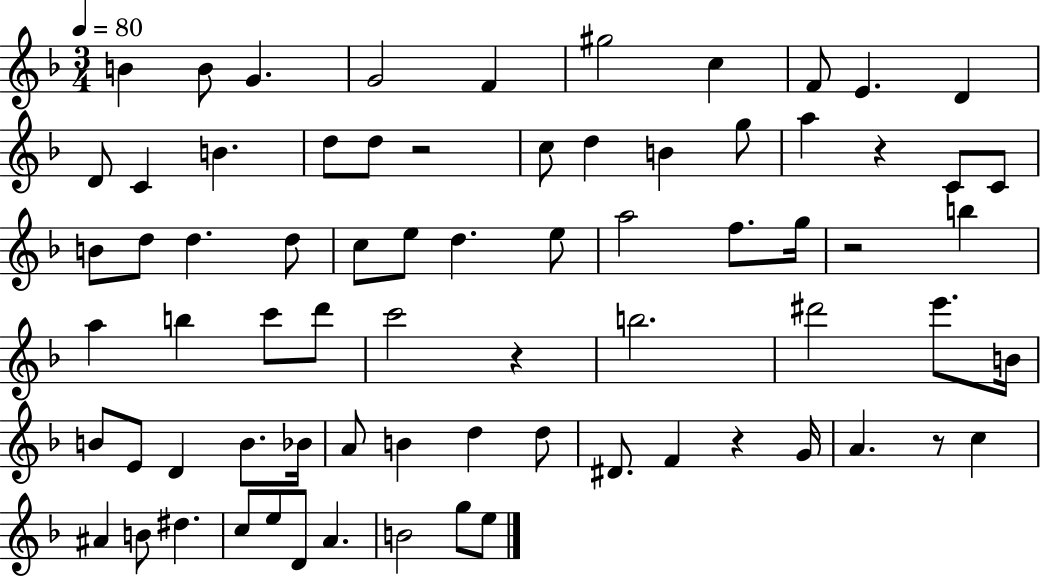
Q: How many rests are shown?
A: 6